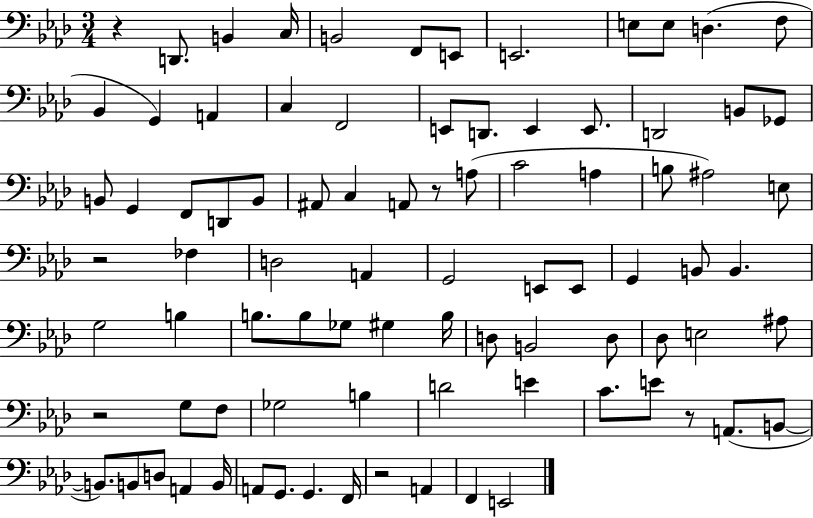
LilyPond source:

{
  \clef bass
  \numericTimeSignature
  \time 3/4
  \key aes \major
  r4 d,8. b,4 c16 | b,2 f,8 e,8 | e,2. | e8 e8 d4.( f8 | \break bes,4 g,4) a,4 | c4 f,2 | e,8 d,8. e,4 e,8. | d,2 b,8 ges,8 | \break b,8 g,4 f,8 d,8 b,8 | ais,8 c4 a,8 r8 a8( | c'2 a4 | b8 ais2) e8 | \break r2 fes4 | d2 a,4 | g,2 e,8 e,8 | g,4 b,8 b,4. | \break g2 b4 | b8. b8 ges8 gis4 b16 | d8 b,2 d8 | des8 e2 ais8 | \break r2 g8 f8 | ges2 b4 | d'2 e'4 | c'8. e'8 r8 a,8.( b,8~ | \break b,8.) b,8 d8 a,4 b,16 | a,8 g,8. g,4. f,16 | r2 a,4 | f,4 e,2 | \break \bar "|."
}